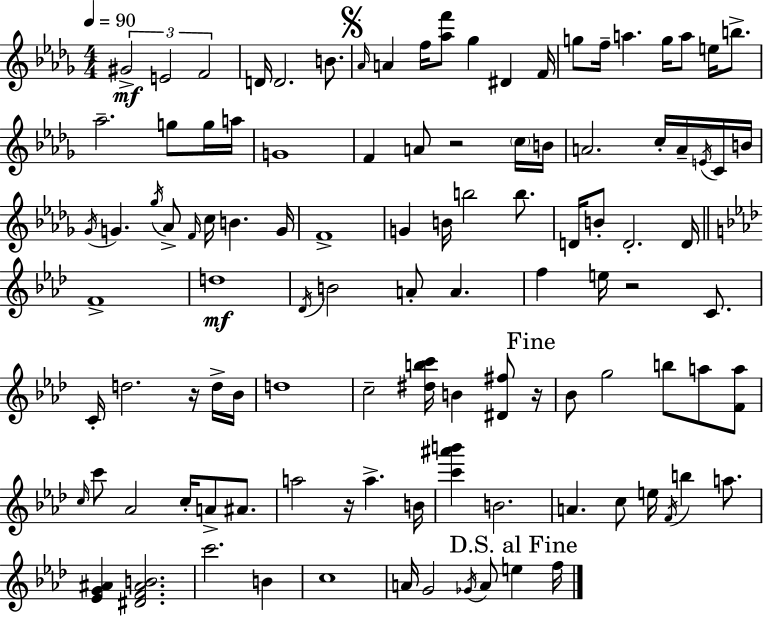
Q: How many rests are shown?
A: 5